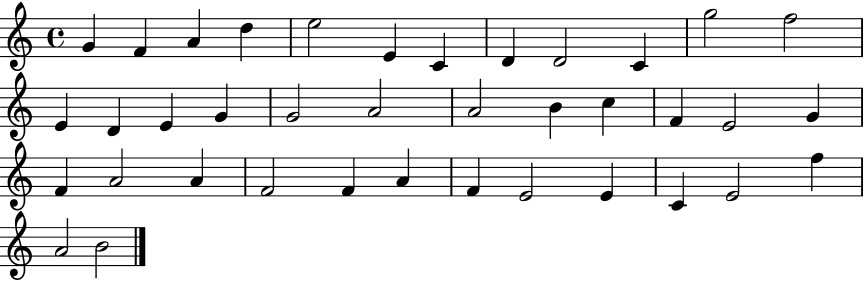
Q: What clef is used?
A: treble